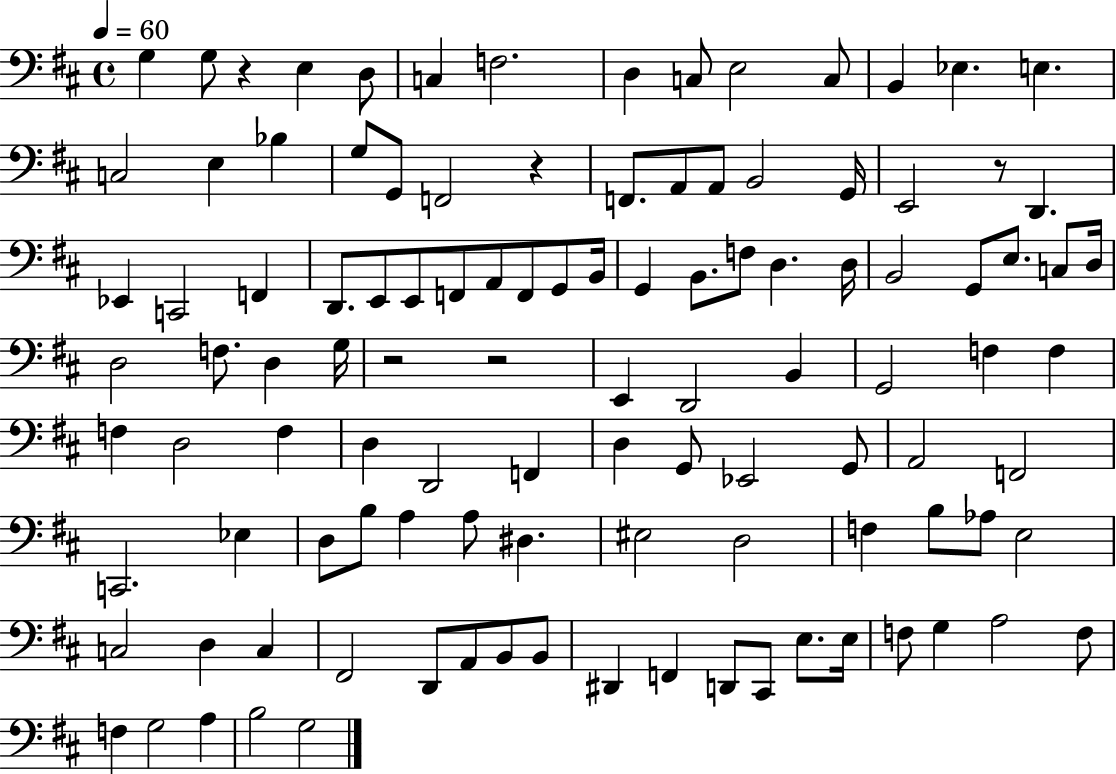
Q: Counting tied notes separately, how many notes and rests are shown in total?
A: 110